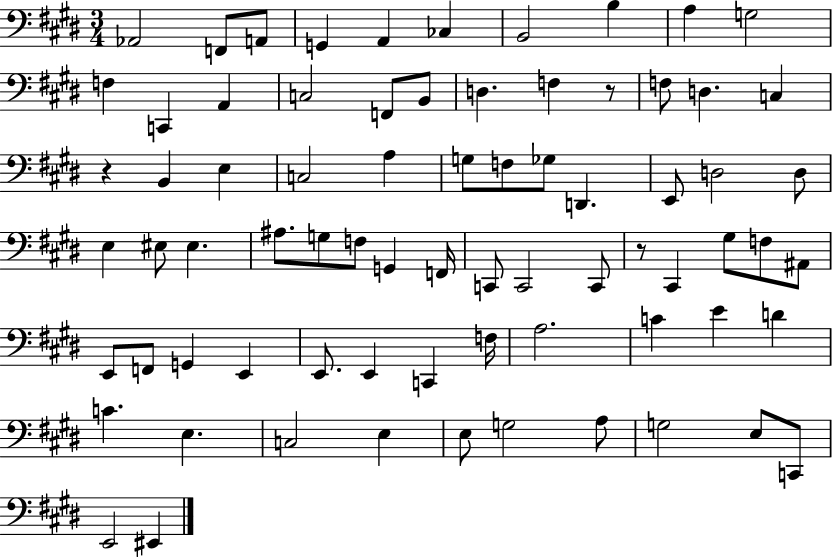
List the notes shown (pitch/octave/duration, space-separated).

Ab2/h F2/e A2/e G2/q A2/q Cb3/q B2/h B3/q A3/q G3/h F3/q C2/q A2/q C3/h F2/e B2/e D3/q. F3/q R/e F3/e D3/q. C3/q R/q B2/q E3/q C3/h A3/q G3/e F3/e Gb3/e D2/q. E2/e D3/h D3/e E3/q E#3/e E#3/q. A#3/e. G3/e F3/e G2/q F2/s C2/e C2/h C2/e R/e C#2/q G#3/e F3/e A#2/e E2/e F2/e G2/q E2/q E2/e. E2/q C2/q F3/s A3/h. C4/q E4/q D4/q C4/q. E3/q. C3/h E3/q E3/e G3/h A3/e G3/h E3/e C2/e E2/h E#2/q